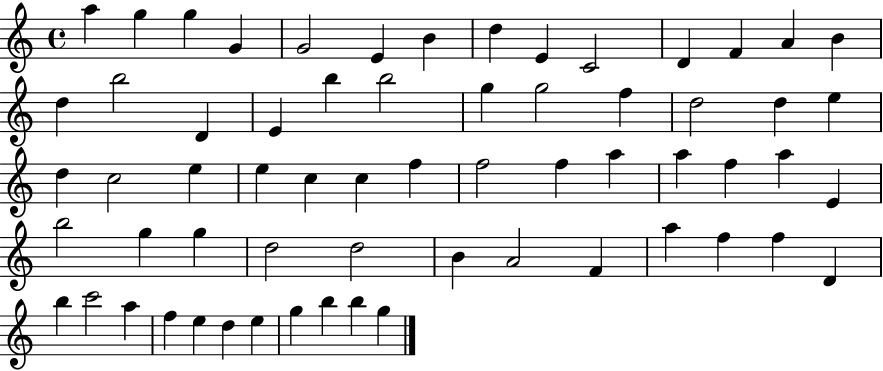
{
  \clef treble
  \time 4/4
  \defaultTimeSignature
  \key c \major
  a''4 g''4 g''4 g'4 | g'2 e'4 b'4 | d''4 e'4 c'2 | d'4 f'4 a'4 b'4 | \break d''4 b''2 d'4 | e'4 b''4 b''2 | g''4 g''2 f''4 | d''2 d''4 e''4 | \break d''4 c''2 e''4 | e''4 c''4 c''4 f''4 | f''2 f''4 a''4 | a''4 f''4 a''4 e'4 | \break b''2 g''4 g''4 | d''2 d''2 | b'4 a'2 f'4 | a''4 f''4 f''4 d'4 | \break b''4 c'''2 a''4 | f''4 e''4 d''4 e''4 | g''4 b''4 b''4 g''4 | \bar "|."
}